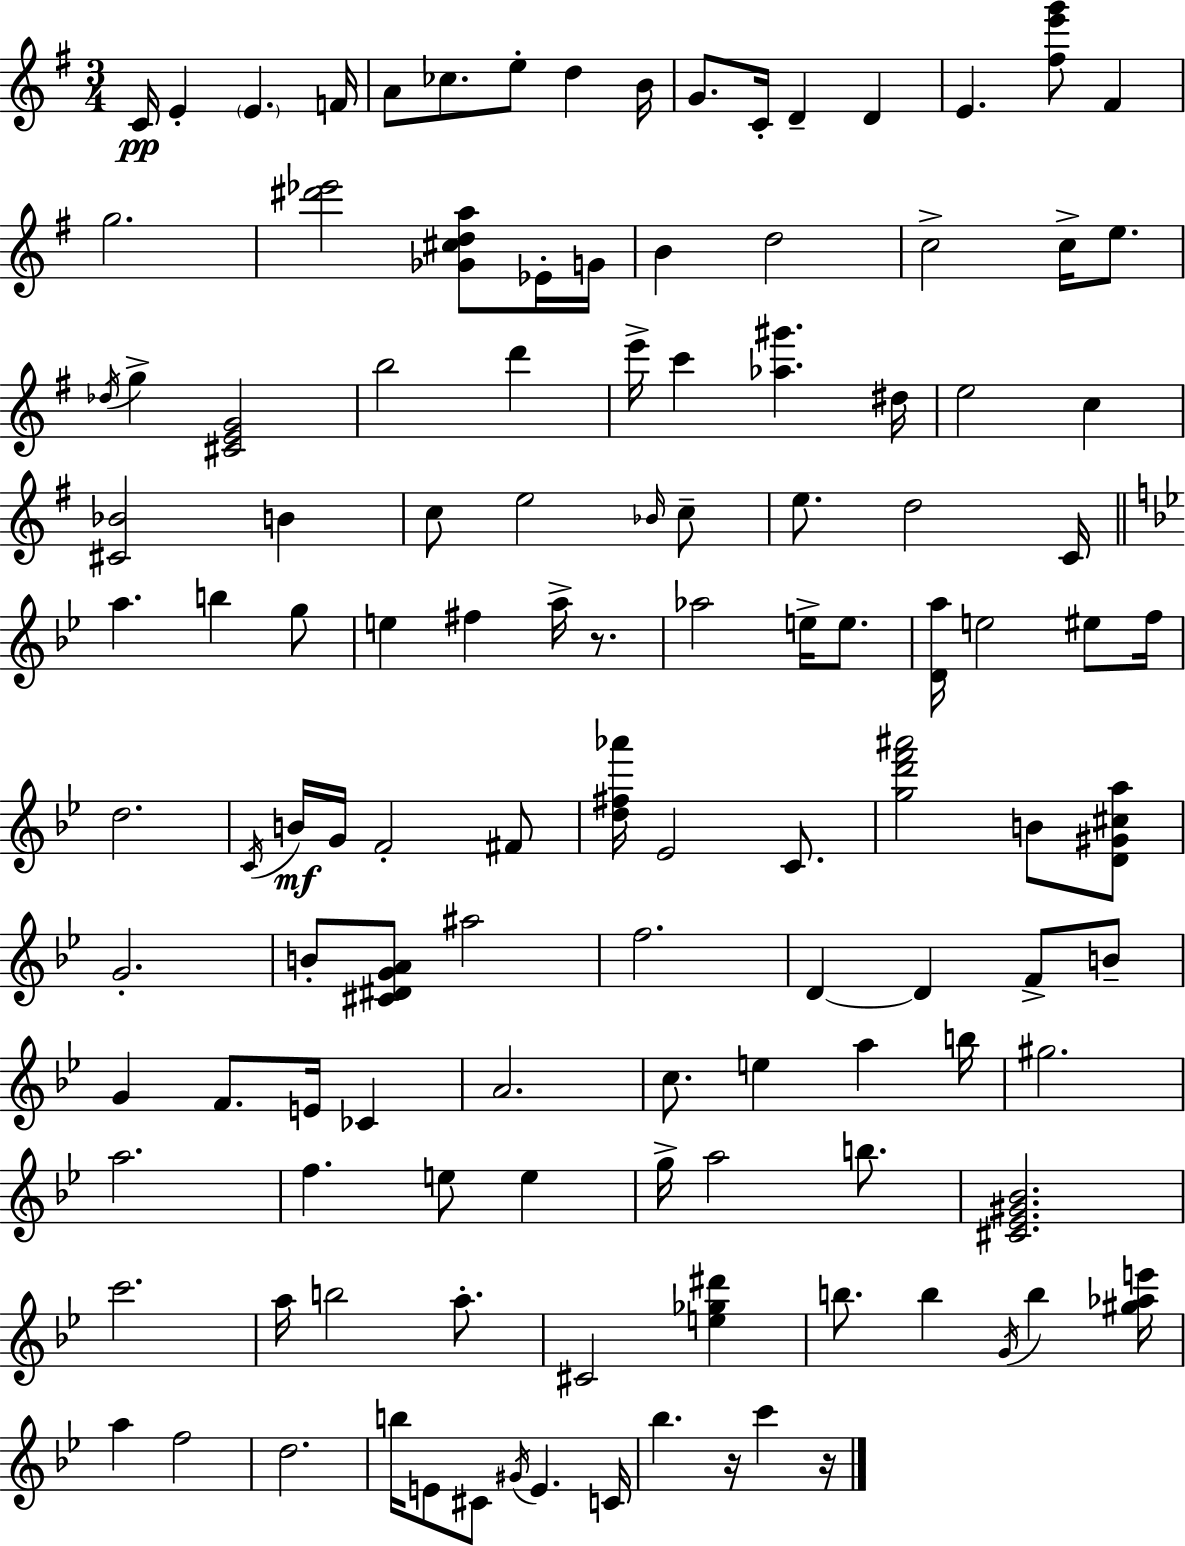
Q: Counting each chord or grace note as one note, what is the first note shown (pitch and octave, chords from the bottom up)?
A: C4